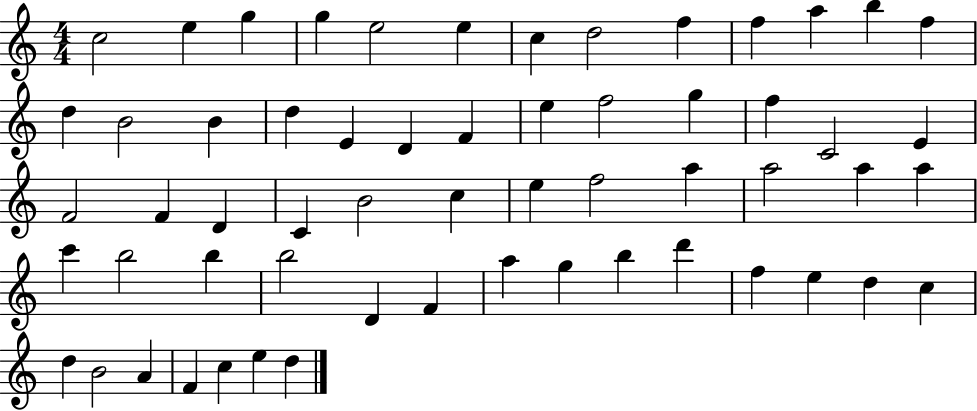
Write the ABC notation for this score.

X:1
T:
M:4/4
L:1/8
K:C
c4 e2 g2 | g2 e4 e2 | c2 d4 f2 | f2 a2 b2 f2 |
d2 B4 B2 | d2 E2 D2 F2 | e2 f4 g2 | f2 C4 E2 |
F4 F2 D2 | C2 B4 c2 | e2 f4 a2 | a4 a2 a2 |
c'2 b4 b2 | b4 D2 F2 | a2 g2 b2 d'2 | f2 e2 d2 c2 |
d2 B4 A2 | F2 c2 e2 d2 |]